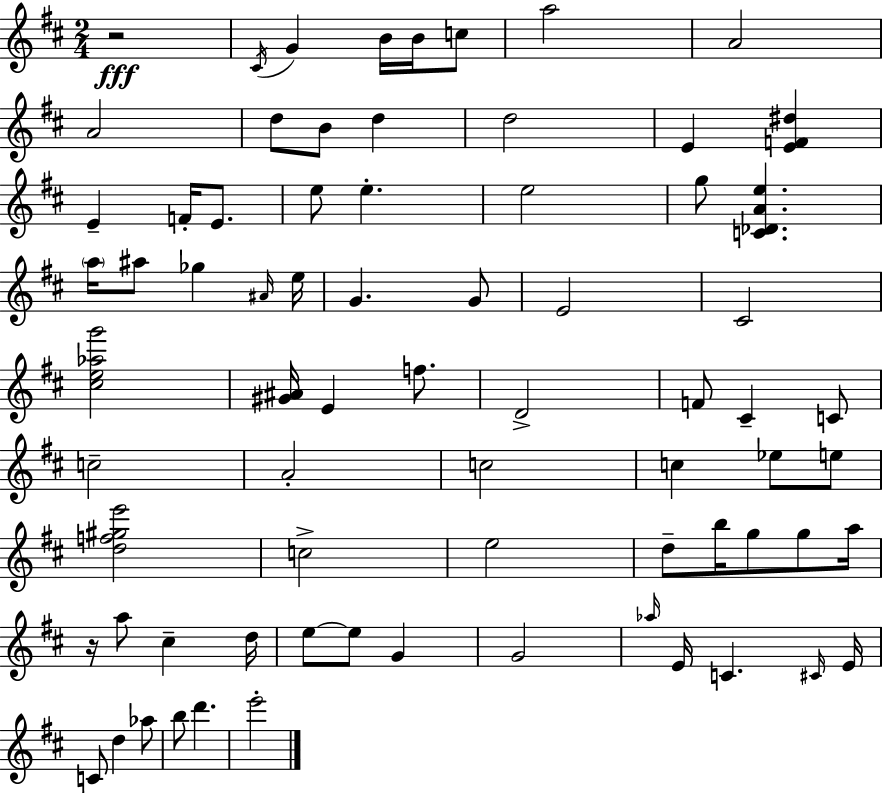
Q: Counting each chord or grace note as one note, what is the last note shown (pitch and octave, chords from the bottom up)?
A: E6